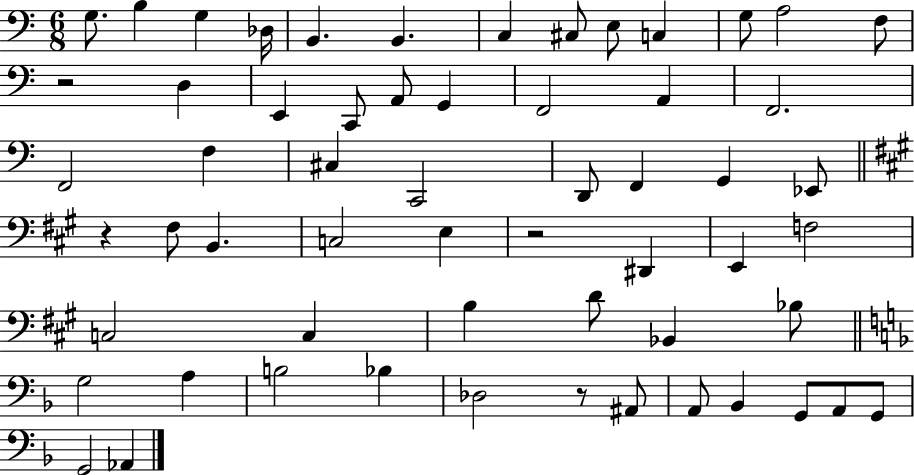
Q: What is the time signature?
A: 6/8